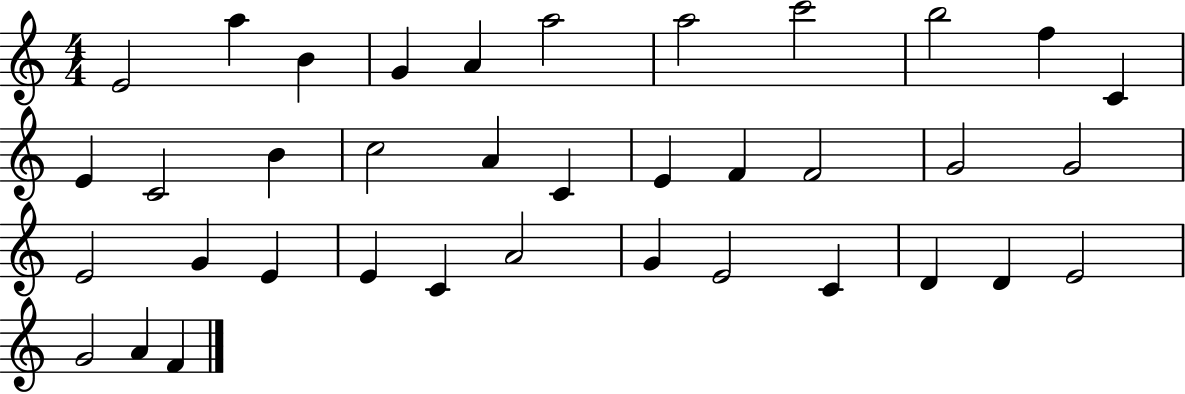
{
  \clef treble
  \numericTimeSignature
  \time 4/4
  \key c \major
  e'2 a''4 b'4 | g'4 a'4 a''2 | a''2 c'''2 | b''2 f''4 c'4 | \break e'4 c'2 b'4 | c''2 a'4 c'4 | e'4 f'4 f'2 | g'2 g'2 | \break e'2 g'4 e'4 | e'4 c'4 a'2 | g'4 e'2 c'4 | d'4 d'4 e'2 | \break g'2 a'4 f'4 | \bar "|."
}